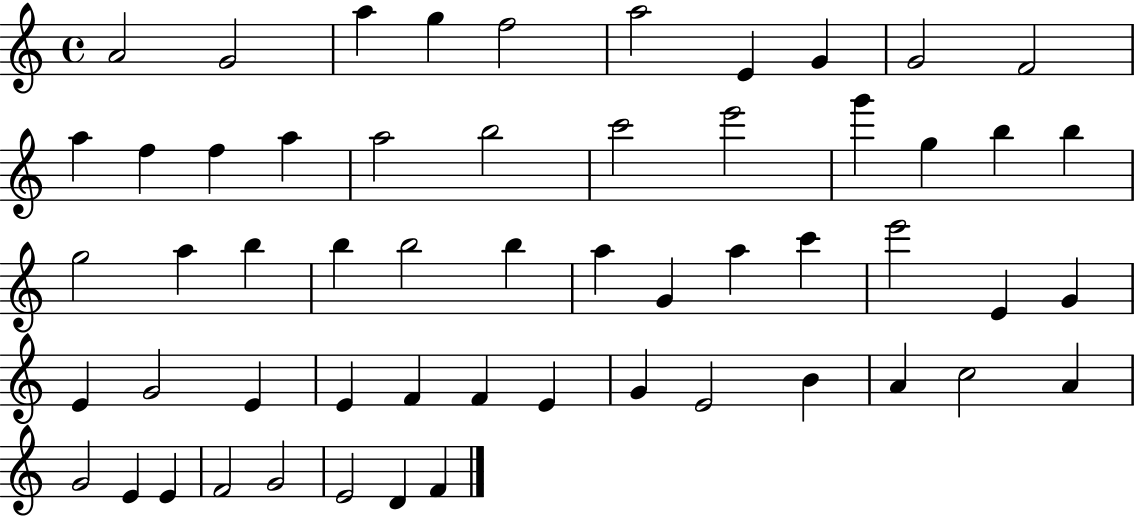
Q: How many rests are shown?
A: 0